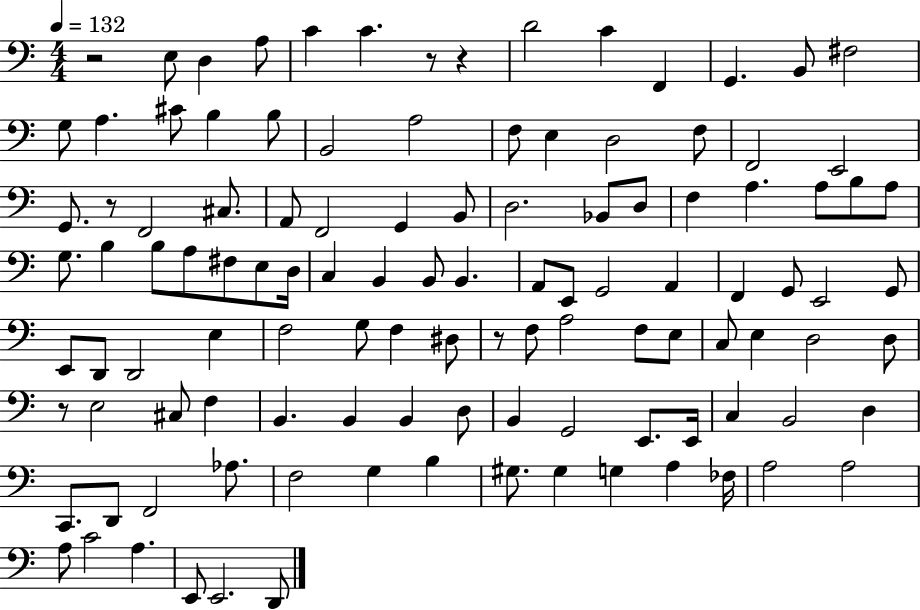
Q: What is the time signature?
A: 4/4